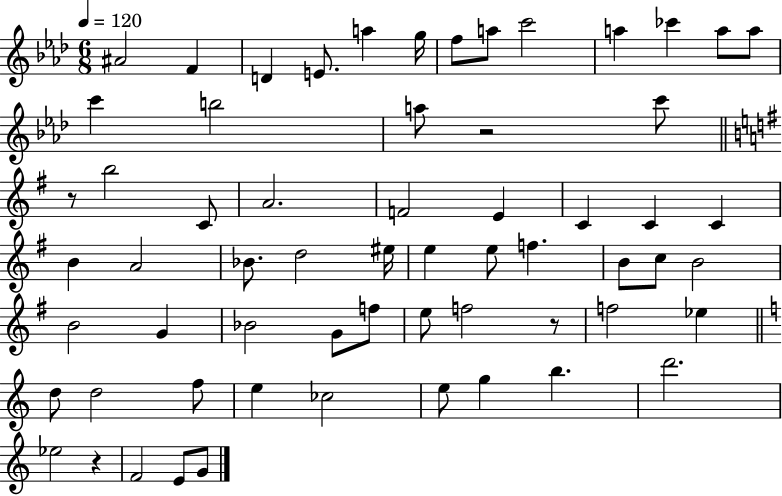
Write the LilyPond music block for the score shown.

{
  \clef treble
  \numericTimeSignature
  \time 6/8
  \key aes \major
  \tempo 4 = 120
  ais'2 f'4 | d'4 e'8. a''4 g''16 | f''8 a''8 c'''2 | a''4 ces'''4 a''8 a''8 | \break c'''4 b''2 | a''8 r2 c'''8 | \bar "||" \break \key g \major r8 b''2 c'8 | a'2. | f'2 e'4 | c'4 c'4 c'4 | \break b'4 a'2 | bes'8. d''2 eis''16 | e''4 e''8 f''4. | b'8 c''8 b'2 | \break b'2 g'4 | bes'2 g'8 f''8 | e''8 f''2 r8 | f''2 ees''4 | \break \bar "||" \break \key c \major d''8 d''2 f''8 | e''4 ces''2 | e''8 g''4 b''4. | d'''2. | \break ees''2 r4 | f'2 e'8 g'8 | \bar "|."
}